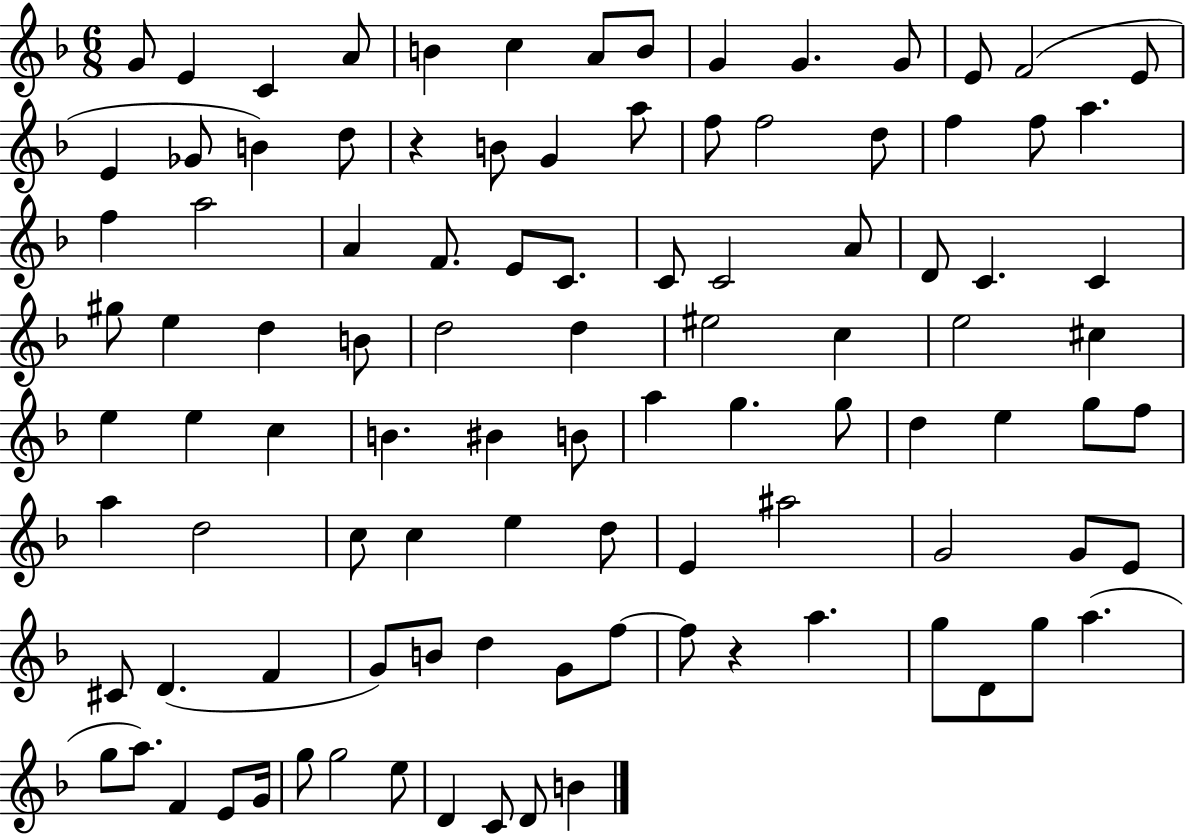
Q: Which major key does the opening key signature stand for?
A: F major